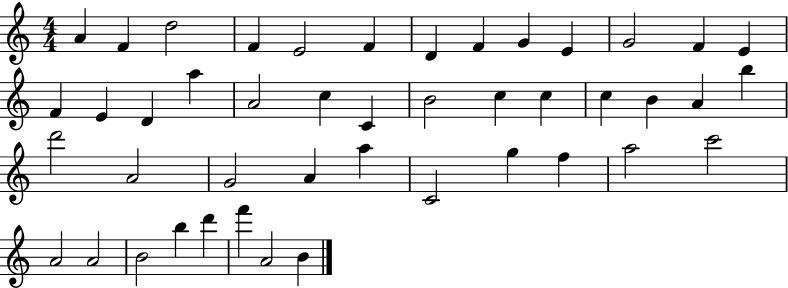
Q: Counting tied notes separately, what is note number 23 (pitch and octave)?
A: C5